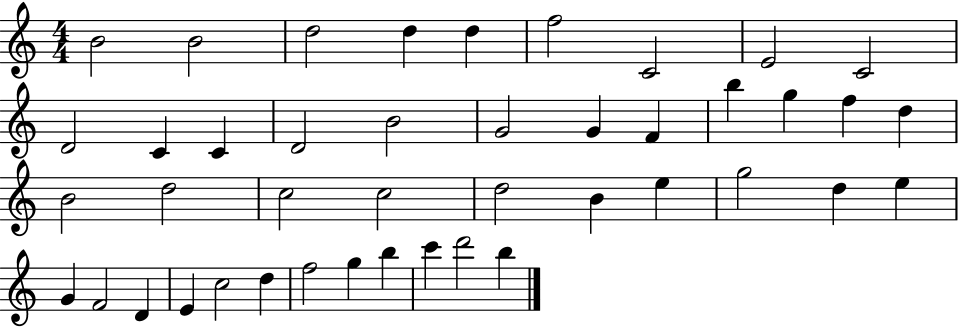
{
  \clef treble
  \numericTimeSignature
  \time 4/4
  \key c \major
  b'2 b'2 | d''2 d''4 d''4 | f''2 c'2 | e'2 c'2 | \break d'2 c'4 c'4 | d'2 b'2 | g'2 g'4 f'4 | b''4 g''4 f''4 d''4 | \break b'2 d''2 | c''2 c''2 | d''2 b'4 e''4 | g''2 d''4 e''4 | \break g'4 f'2 d'4 | e'4 c''2 d''4 | f''2 g''4 b''4 | c'''4 d'''2 b''4 | \break \bar "|."
}